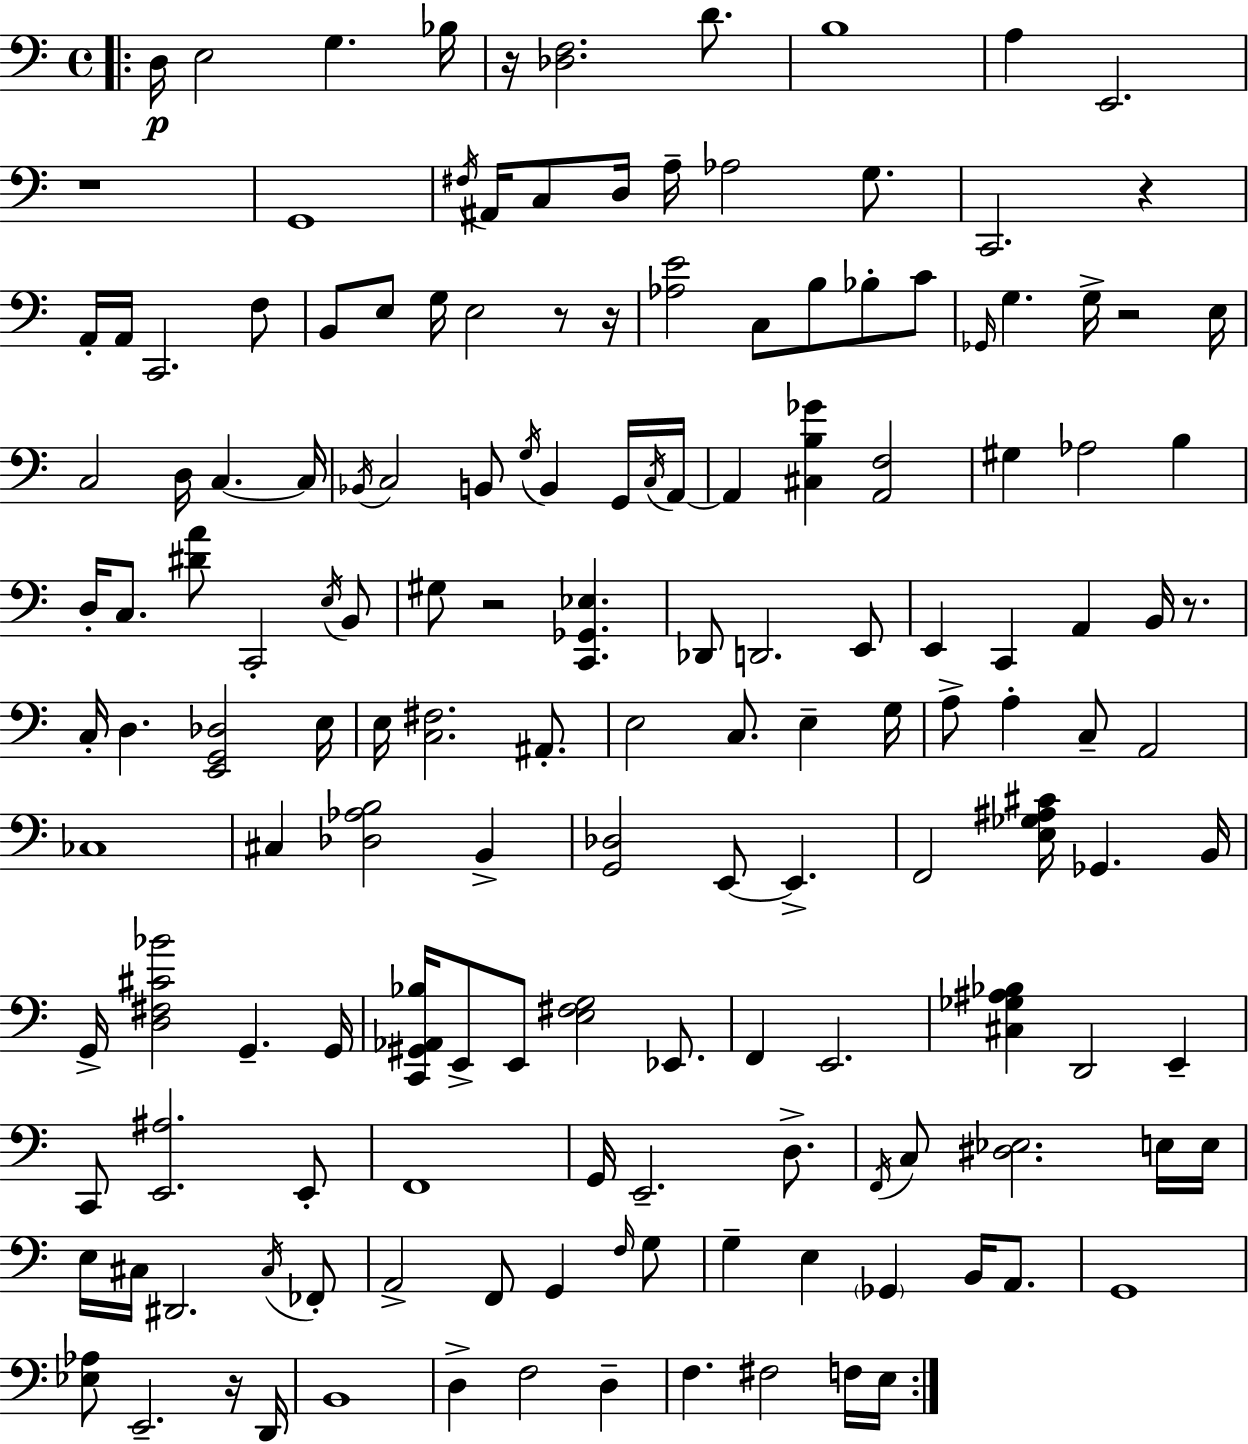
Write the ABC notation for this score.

X:1
T:
M:C
L:1/8
K:C clef=bass
|: !p!D,/2 E,4 G,3 _B,/2 | z/2 [_D,F,]6 =D3/2 | B,8 | A,2 E,,6 |
z8 | G,,8 | {/^F,/2} ^A,,/2 C, D,/2 !tenuto!=A,/2 _A,4 G,3/2 | C,,6 z2 |
.A,,/2 A,,/2 C,,6 F, | B,, E, G,/2 E,4 z z/2 | [_A,E]4 C, B, ._B, C | {_G,,/2} =G,3 !accent!=G,/2 z4 E,/2 |
C,4 D,/2 C,3- C,/2 | {/_B,,/2} C,4 =B,, {/G,/2} =B,,2 G,,/2 {/C,/2} A,,/2- | A,,2 [^C,B,_G]2 [A,,F,]4 | ^G,2 _A,4 B,2 |
.D,/2 C,3/2 [^DA] .C,,4 {/E,/2} B,, | ^G, z4 [C,,_G,,_E,]3 | _D,, =D,,6 E,, | E,,2 C,,2 A,,2 B,,/2 z3/2 |
.C,/2 D,3 [E,,G,,_D,]4 E,/2 | E,/2 [C,^F,]6 .^A,,3/2 | E,4 C,3/2 !tenuto!E,2 G,/2 | !accent!A, .A,2 !tenuto!C, A,,4 |
_C,8 | ^C,2 [_D,_A,B,]4 !accent!B,,2 | [G,,_D,]4 E,,- !accent!E,,3 | F,,4 [E,_G,^A,^C]/2 _G,,3 B,,/2 |
!accent!G,,/2 [D,^F,^C_B]4 !tenuto!G,,3 G,,/2 | [C,,^G,,_A,,_B,]/2 !accent!E,, E,, [E,^F,=G,]4 _E,,3/2 | F,,2 E,,6 | [^C,_G,^A,_B,]2 D,,4 !tenuto!E,,2 |
C,, [E,,^A,]6 .E,, | F,,8 | G,,/2 !tenuto!E,,6 !accent!D,3/2 | {/F,,/2} C, [^D,_E,]6 =E,/2 =E,/2 |
E,/2 ^C,/2 ^D,,6 {/^C,/2} ._F,, | !accent!A,,4 F,, G,,2 {F,/2} G, | !tenuto!G,2 E,2 _G,,2 B,,/2 A,,3/2 | G,,8 |
[_E,_A,] !tenuto!=E,,6 z/2 D,,/2 | B,,8 | !accent!D,2 F,4 !tenuto!D,2 | F,3 ^F,4 =F,/2 E,/2 :|